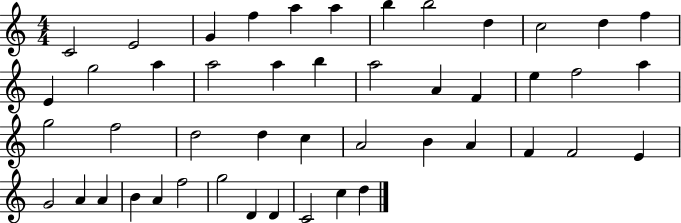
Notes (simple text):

C4/h E4/h G4/q F5/q A5/q A5/q B5/q B5/h D5/q C5/h D5/q F5/q E4/q G5/h A5/q A5/h A5/q B5/q A5/h A4/q F4/q E5/q F5/h A5/q G5/h F5/h D5/h D5/q C5/q A4/h B4/q A4/q F4/q F4/h E4/q G4/h A4/q A4/q B4/q A4/q F5/h G5/h D4/q D4/q C4/h C5/q D5/q